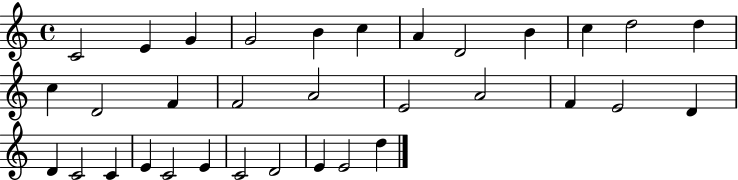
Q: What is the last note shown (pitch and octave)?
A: D5